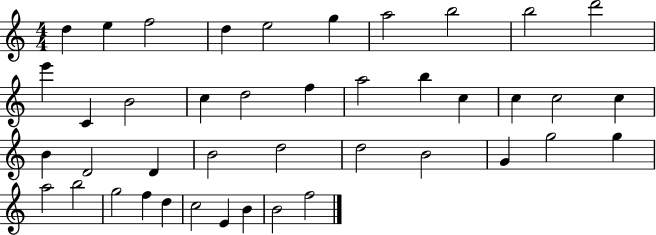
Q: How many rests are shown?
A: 0